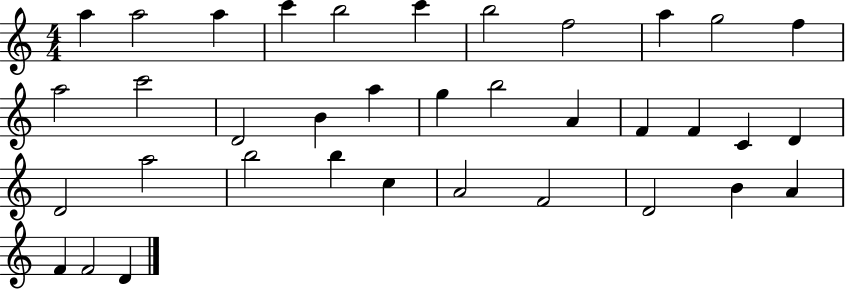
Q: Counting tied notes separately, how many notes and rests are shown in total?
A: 36